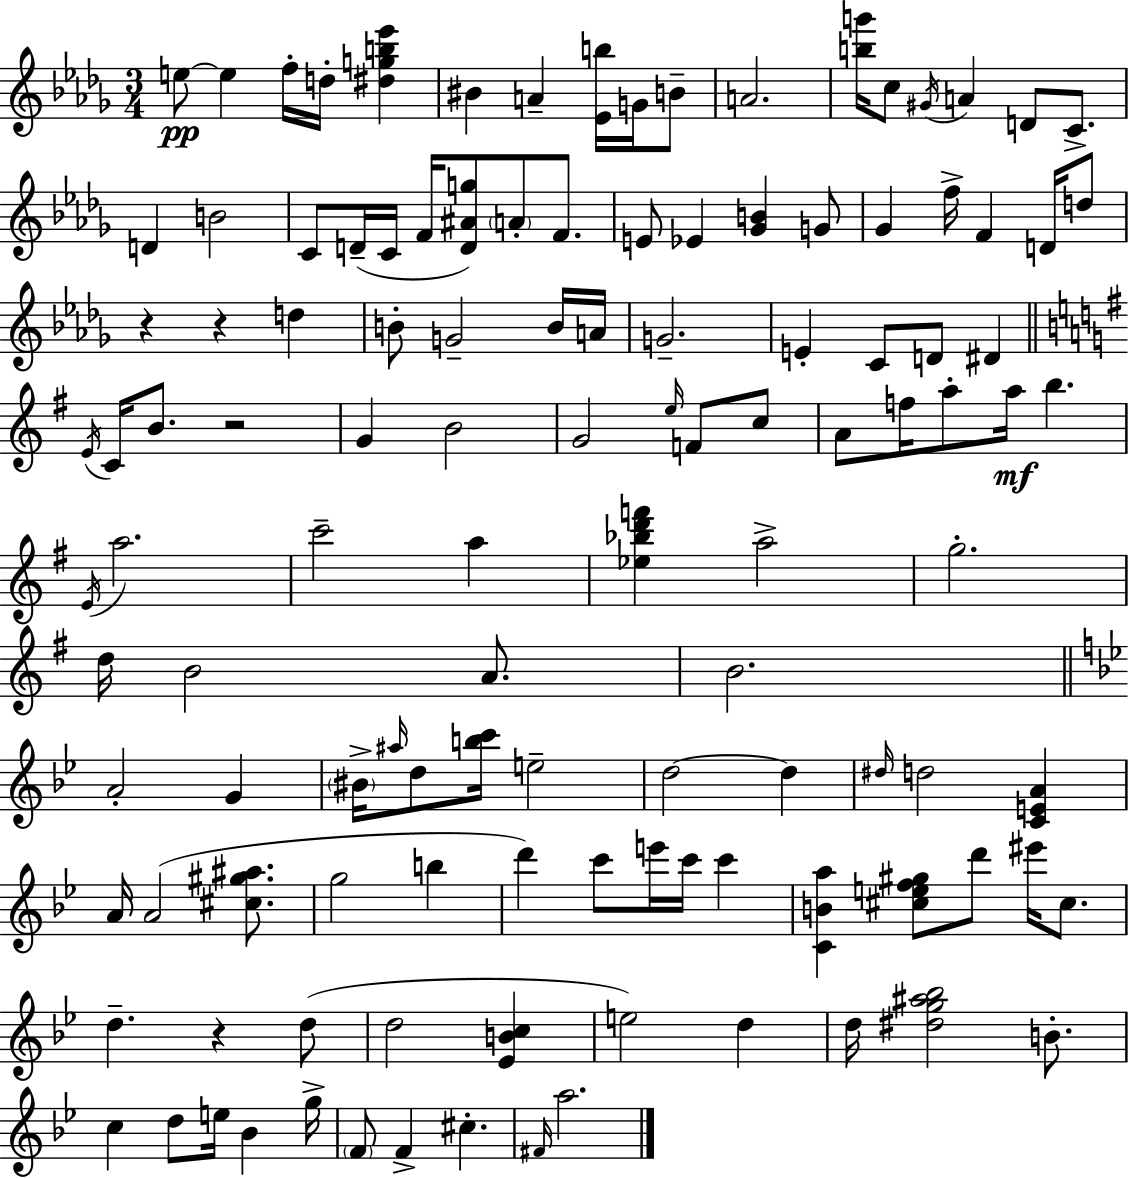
X:1
T:
M:3/4
L:1/8
K:Bbm
!pp!=e- =e2 .f/2 .=d/2 [^d=g=b_e']2 | ^B2 !tenuto!=A2 [E=b]/2 =G/2 !tenuto!=B | =A6 | [=b=g']/2 c {/^G/2} =A2 =D !accent!C3/2 |
=D2 =B4 | C (!tenuto!=D/2 C/2 F/2 [=D^A=g]) .=A F3/2 | =E _E2 [G=B]2 =G | G2 !accent!f/2 F2 =D/2 =d |
z2 z2 =d2 | .=B !tenuto!=G4 =B/2 =A/2 | !tenuto!=G6 | .=E2 C =D ^D2 ||
K:G
{/E/2} C/2 B3/2 z4 | G2 B4 | G4 {e/2} =F c | A =f/2 .a !mf!a/2 b3 |
{/E/2} a6 | !tenuto!c'4 a2 | [_e_bd'=f']2 !accent!a4 | .g6 |
d/2 B4 A3/2 | B6 ||
K:Gm
.A4 G2 | !accent!^B/2 {^a/2} d [=bc']/2 !tenuto!=e4 | d4- d2 | {^d/2} =d4 [C=EA]2 |
A/2 (A4 [^c^g^a]3/2 | g4 =b2 | d'2) c' =e'/2 c'/2 c'2 | [C=Ba]2 [^c=ef^g] d' ^e'/2 ^c3/2 |
!tenuto!d3 z2 (d | d4 [E=Bc]2 | =e4) d2 | d/2 [^dg^ab]4 .=B3/2 |
c2 d =e/2 B2 !accent!g/2 | F !accent!F2 .^c3 | {^F/2} a6 |]